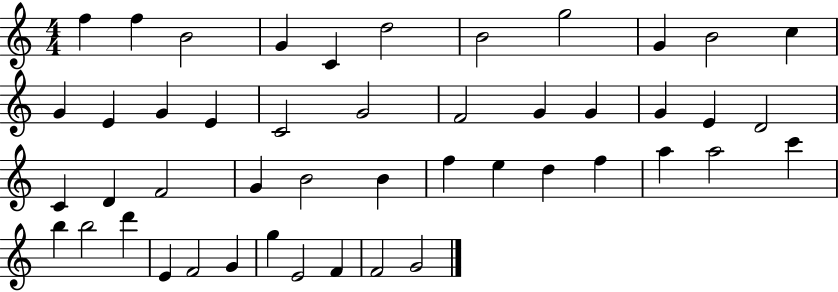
{
  \clef treble
  \numericTimeSignature
  \time 4/4
  \key c \major
  f''4 f''4 b'2 | g'4 c'4 d''2 | b'2 g''2 | g'4 b'2 c''4 | \break g'4 e'4 g'4 e'4 | c'2 g'2 | f'2 g'4 g'4 | g'4 e'4 d'2 | \break c'4 d'4 f'2 | g'4 b'2 b'4 | f''4 e''4 d''4 f''4 | a''4 a''2 c'''4 | \break b''4 b''2 d'''4 | e'4 f'2 g'4 | g''4 e'2 f'4 | f'2 g'2 | \break \bar "|."
}